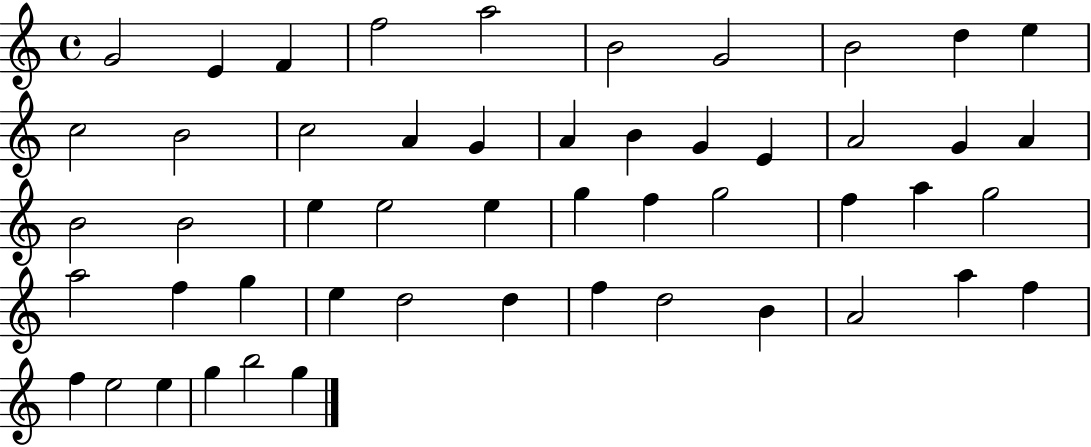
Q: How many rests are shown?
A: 0